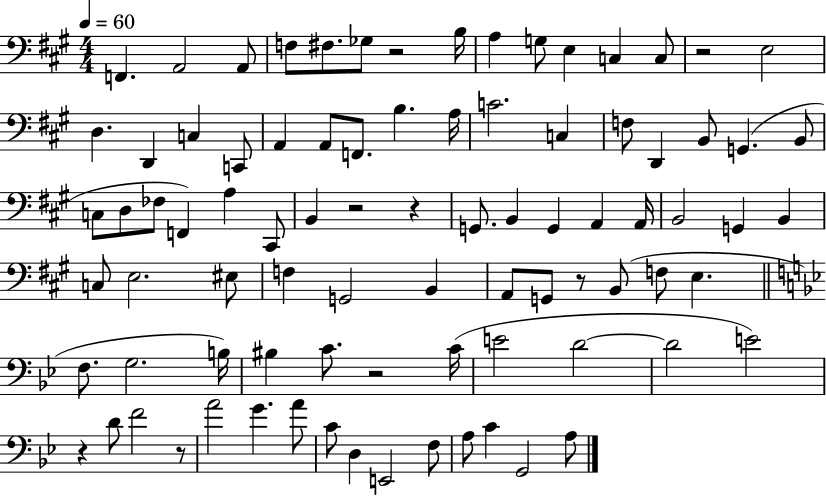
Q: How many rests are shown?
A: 8